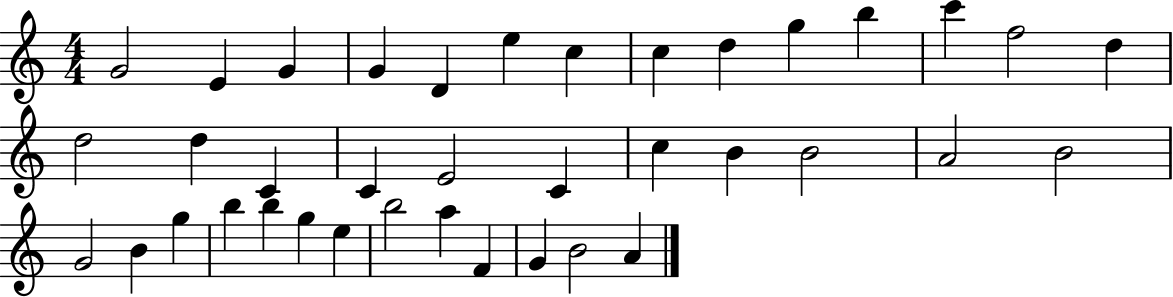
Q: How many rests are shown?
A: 0